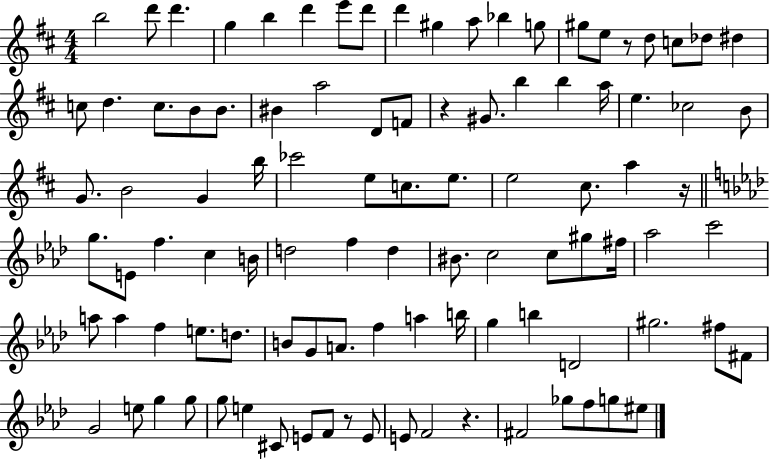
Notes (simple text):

B5/h D6/e D6/q. G5/q B5/q D6/q E6/e D6/e D6/q G#5/q A5/e Bb5/q G5/e G#5/e E5/e R/e D5/e C5/e Db5/e D#5/q C5/e D5/q. C5/e. B4/e B4/e. B#4/q A5/h D4/e F4/e R/q G#4/e. B5/q B5/q A5/s E5/q. Cb5/h B4/e G4/e. B4/h G4/q B5/s Cb6/h E5/e C5/e. E5/e. E5/h C#5/e. A5/q R/s G5/e. E4/e F5/q. C5/q B4/s D5/h F5/q D5/q B#4/e. C5/h C5/e G#5/e F#5/s Ab5/h C6/h A5/e A5/q F5/q E5/e. D5/e. B4/e G4/e A4/e. F5/q A5/q B5/s G5/q B5/q D4/h G#5/h. F#5/e F#4/e G4/h E5/e G5/q G5/e G5/e E5/q C#4/e E4/e F4/e R/e E4/e E4/e F4/h R/q. F#4/h Gb5/e F5/e G5/e E#5/e